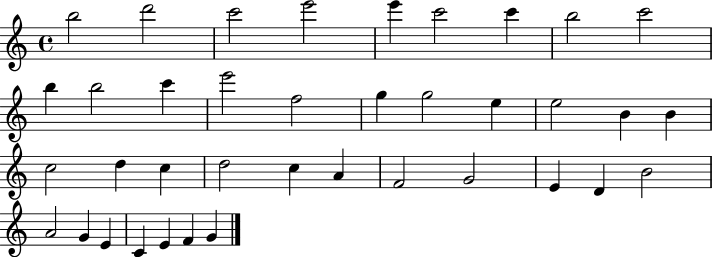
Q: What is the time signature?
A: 4/4